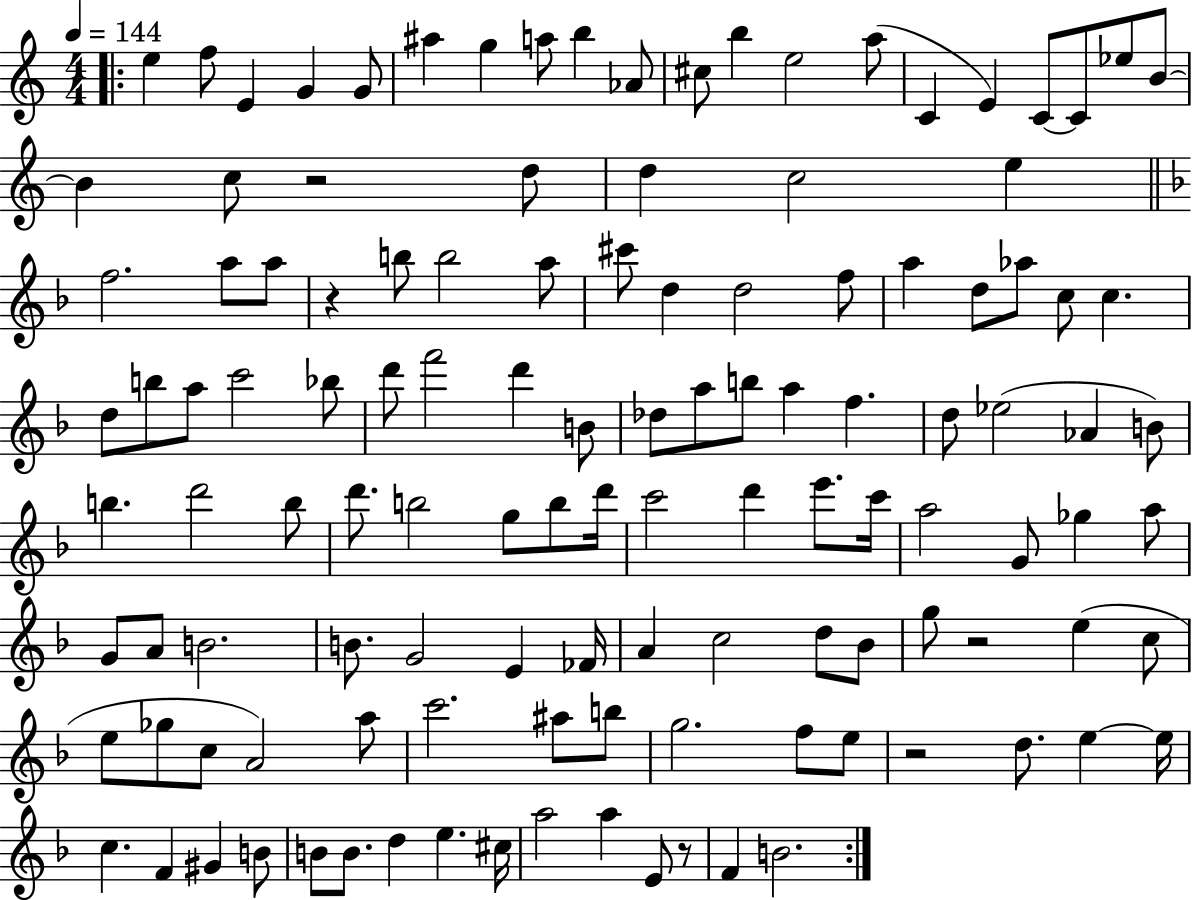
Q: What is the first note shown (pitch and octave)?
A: E5